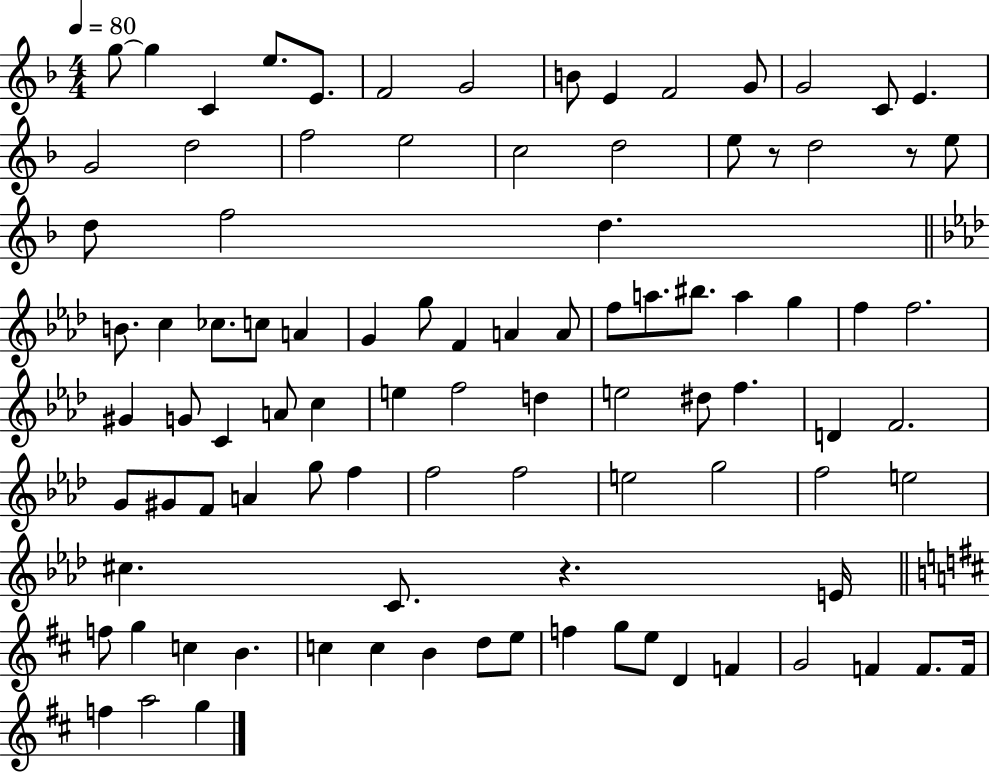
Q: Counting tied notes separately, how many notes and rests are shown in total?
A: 95